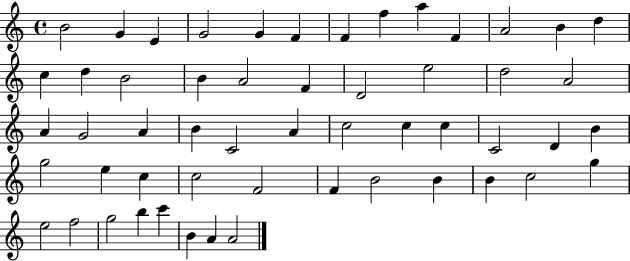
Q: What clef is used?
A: treble